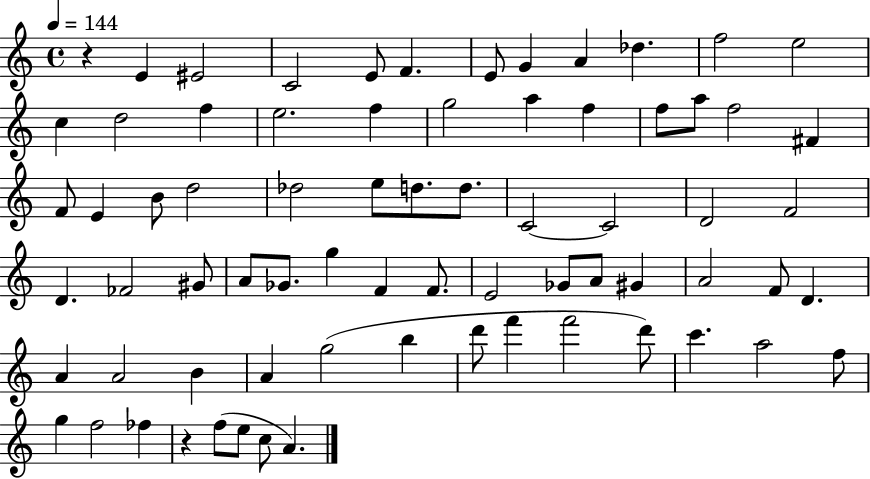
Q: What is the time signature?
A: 4/4